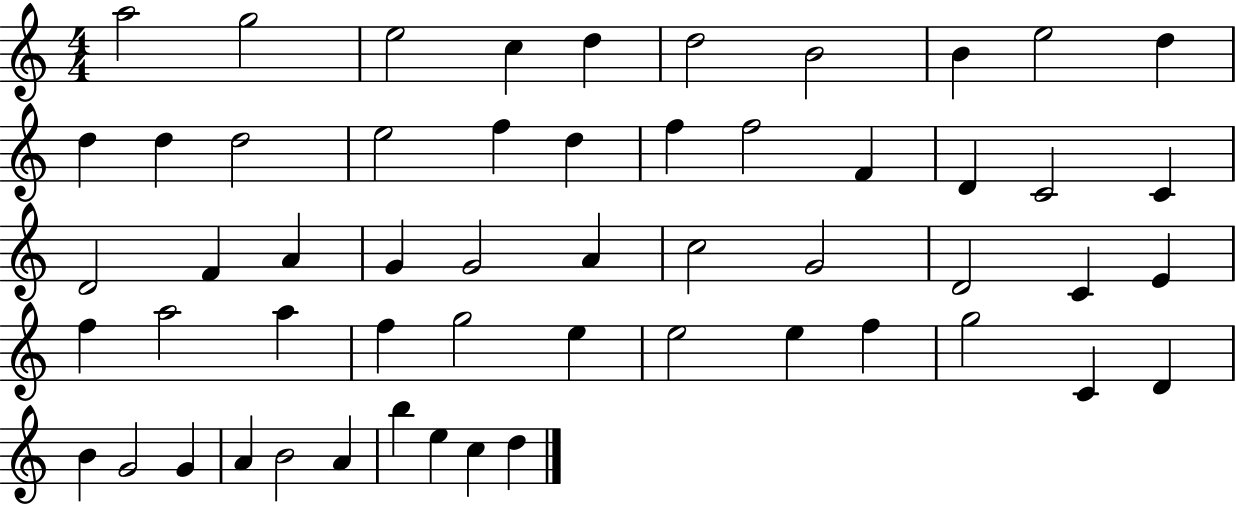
A5/h G5/h E5/h C5/q D5/q D5/h B4/h B4/q E5/h D5/q D5/q D5/q D5/h E5/h F5/q D5/q F5/q F5/h F4/q D4/q C4/h C4/q D4/h F4/q A4/q G4/q G4/h A4/q C5/h G4/h D4/h C4/q E4/q F5/q A5/h A5/q F5/q G5/h E5/q E5/h E5/q F5/q G5/h C4/q D4/q B4/q G4/h G4/q A4/q B4/h A4/q B5/q E5/q C5/q D5/q